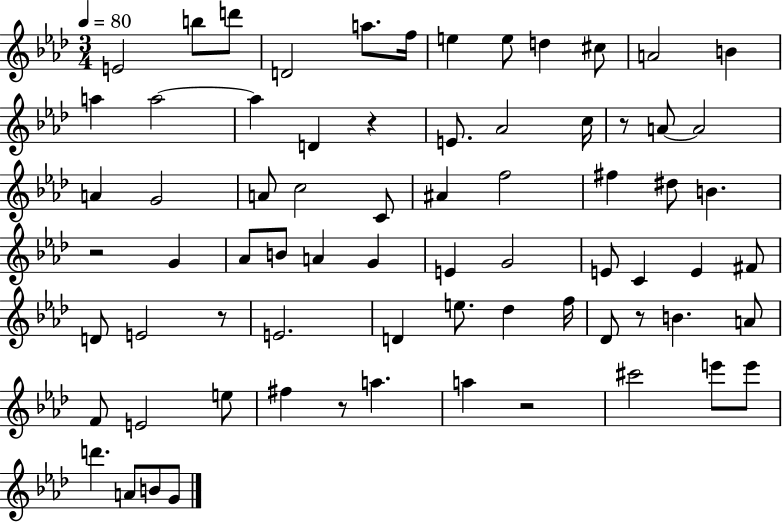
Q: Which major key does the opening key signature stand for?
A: Ab major